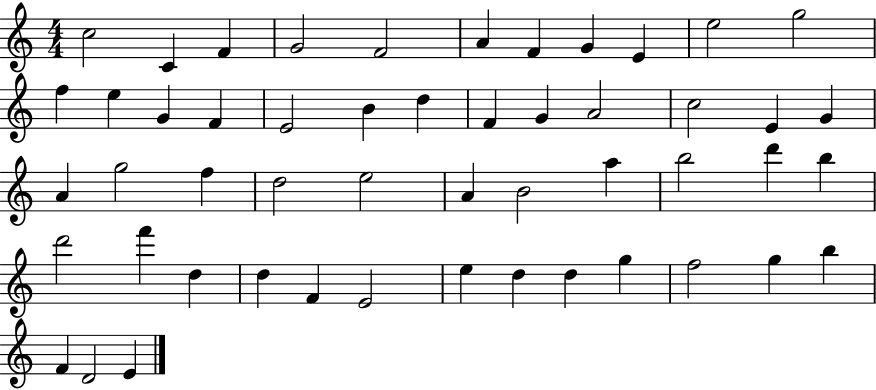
X:1
T:
M:4/4
L:1/8
K:C
c4 C2 F2 | G4 F4 | A2 F2 G2 E2 | e4 g4 |
f2 e2 G2 F2 | E4 B2 d2 | F2 G2 A4 | c4 E2 G2 |
A2 g4 f2 | d4 e4 | A2 B4 a2 | b4 d'2 b2 |
d'4 f'2 d2 | d2 F2 E4 | e2 d2 d2 g2 | f4 g2 b2 |
F2 D4 E2 |]